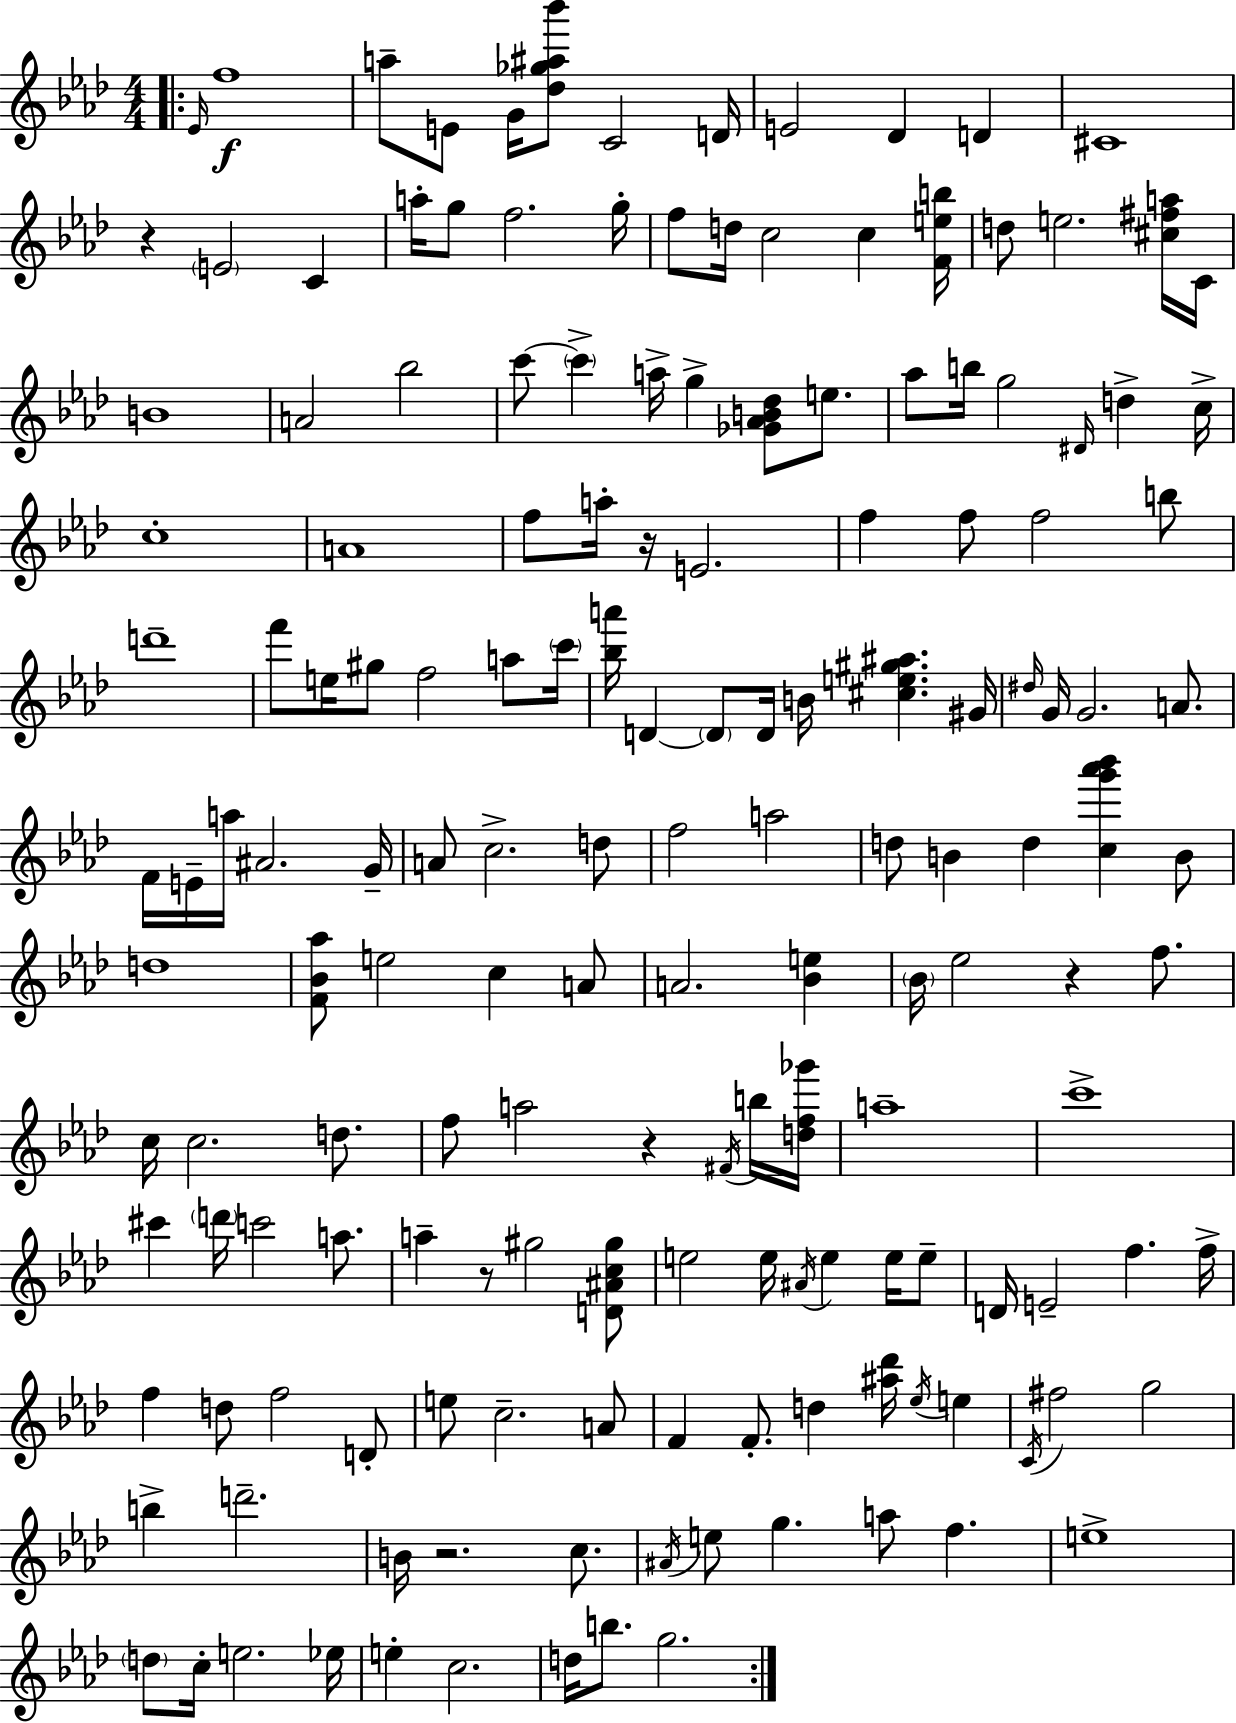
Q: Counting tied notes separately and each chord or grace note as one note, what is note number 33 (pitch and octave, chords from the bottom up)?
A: A5